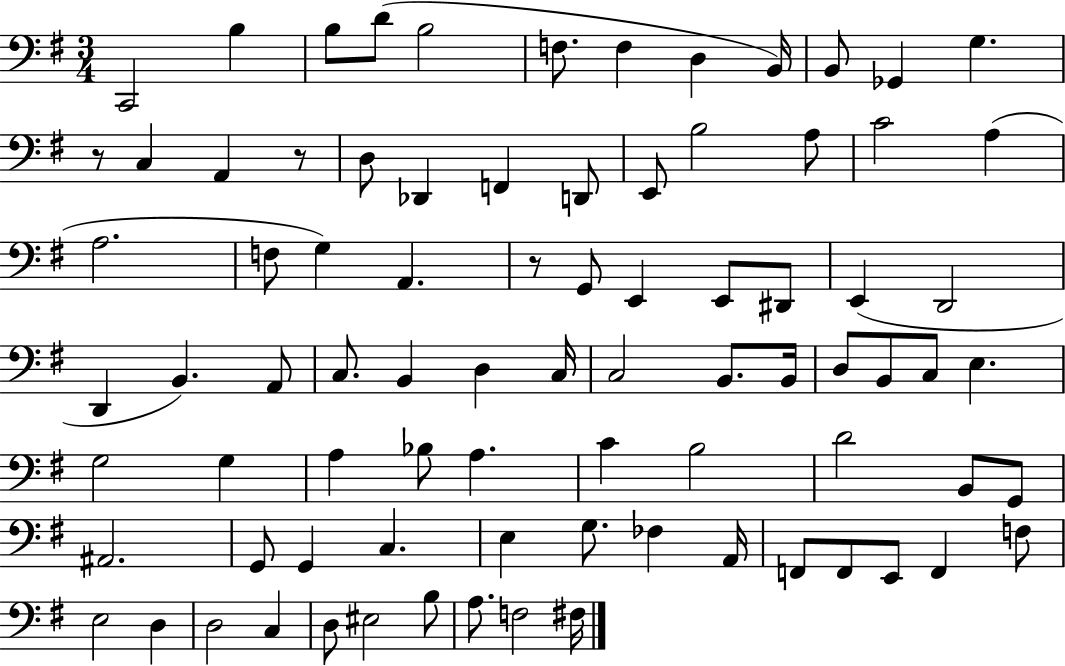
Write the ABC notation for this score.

X:1
T:
M:3/4
L:1/8
K:G clef=bass
C,,4 B,2 | B, (D B,4 | =F,3/2 =F,2 D,2 B,,/2) | B,, _G,,2 =G,3 |
z C,2 A,,2 z | D, _D,,2 =F,,2 =D,, | E,, B,4 A, | C4 (A,2 |
A,6 | =F, G,2) A,,3 | z G,, E,,2 E,, ^D,, | (E,,2 D,,4 |
D,,2 B,,3) A,, | C,3/2 B,,2 D,2 C,/2 | C,4 B,,3/2 B,,/2 | D, B,, C, E,3 |
G,4 G,2 | A,2 _B, A,3 | C2 B,4 | D4 B,, G,, |
^A,,6 | G,, G,,2 C,3 | E,2 G,3/2 _F,2 A,,/2 | =F,, =F,, E,, =F,,2 =F, |
E,4 D,2 | D,4 C,2 | D, ^E,4 B, | A,3/2 =F,4 ^F,/2 |]